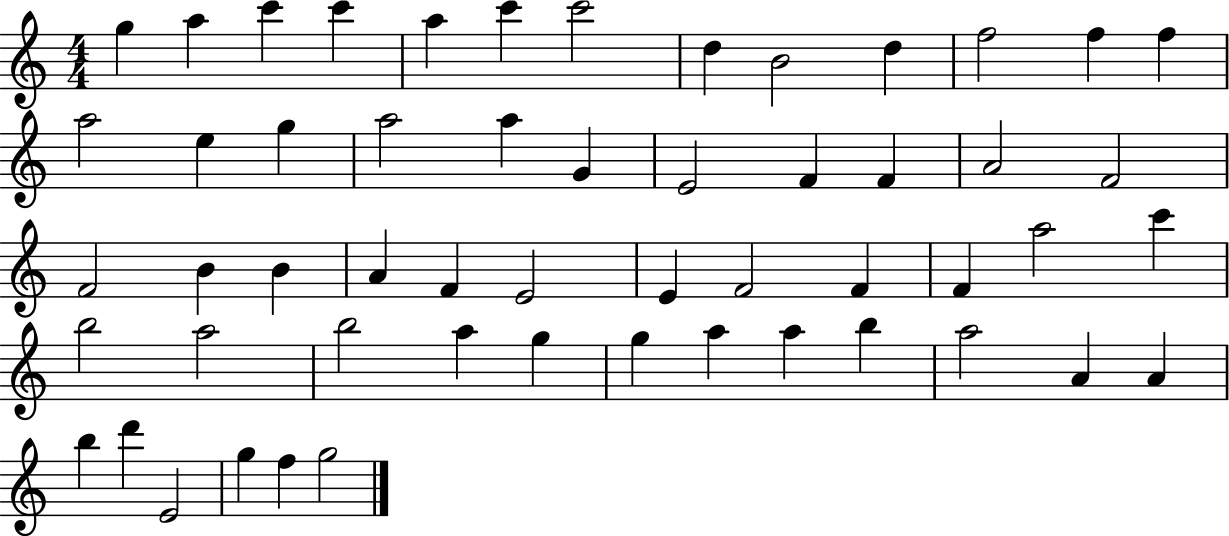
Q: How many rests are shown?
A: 0